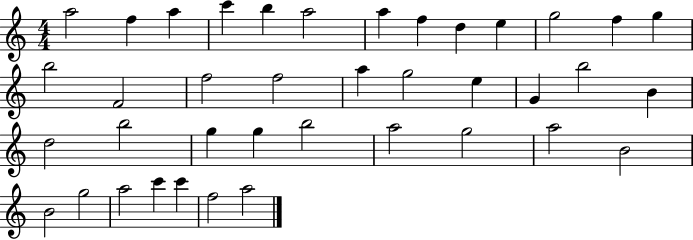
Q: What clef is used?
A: treble